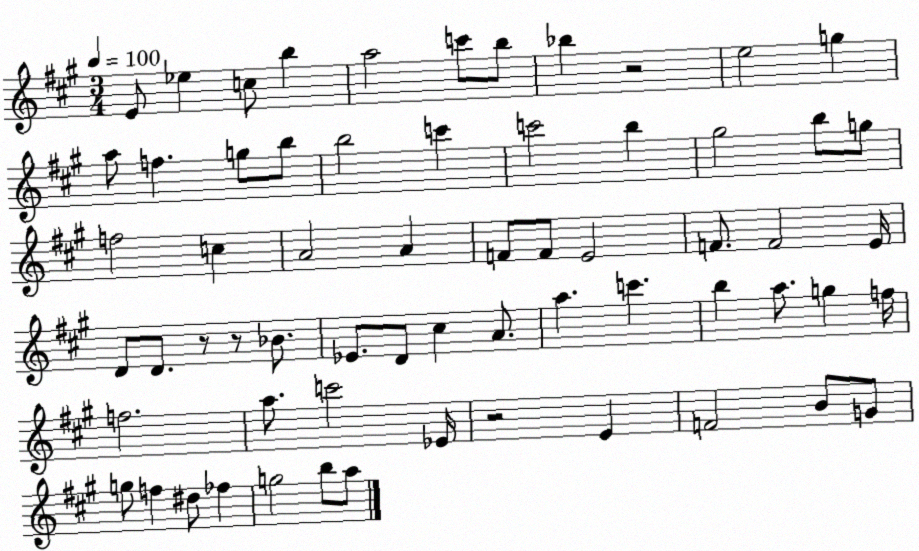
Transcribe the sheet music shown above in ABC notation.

X:1
T:
M:3/4
L:1/8
Q:1/4=100
K:A
E _e2 =c b2 | a4 =c' b | _b2 z4 | e4 =g2 |
a =f3 =g b | b4 =c'2 | =c'4 b2 | g4 b =g |
=f4 =c2 | A4 A2 | =F =F E4 | =F3/2 =F4 E/2 |
D D3/2 z z _B3/2 | _E3/2 D c2 A3/2 | a3 =c'3 | b2 a3/2 =g2 =f/2 |
=f6 | a3/2 =c'4 _E/2 | z4 E2 | =F4 B =G |
=g =f2 ^d _f2 | =g4 b a |]